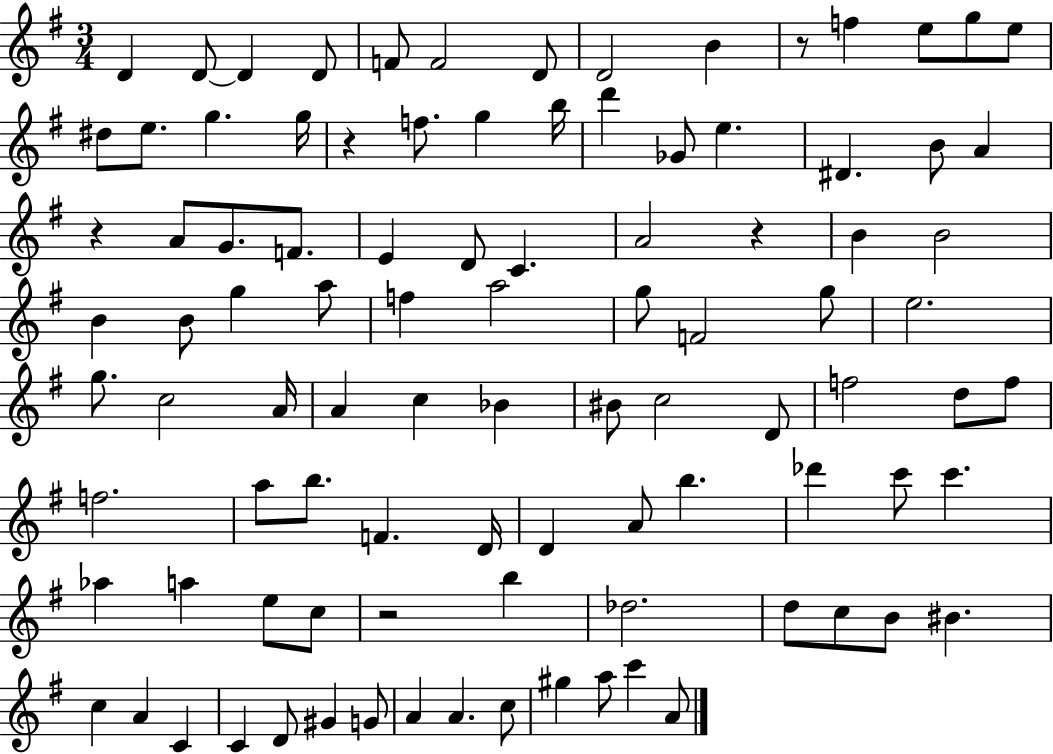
{
  \clef treble
  \numericTimeSignature
  \time 3/4
  \key g \major
  d'4 d'8~ d'4 d'8 | f'8 f'2 d'8 | d'2 b'4 | r8 f''4 e''8 g''8 e''8 | \break dis''8 e''8. g''4. g''16 | r4 f''8. g''4 b''16 | d'''4 ges'8 e''4. | dis'4. b'8 a'4 | \break r4 a'8 g'8. f'8. | e'4 d'8 c'4. | a'2 r4 | b'4 b'2 | \break b'4 b'8 g''4 a''8 | f''4 a''2 | g''8 f'2 g''8 | e''2. | \break g''8. c''2 a'16 | a'4 c''4 bes'4 | bis'8 c''2 d'8 | f''2 d''8 f''8 | \break f''2. | a''8 b''8. f'4. d'16 | d'4 a'8 b''4. | des'''4 c'''8 c'''4. | \break aes''4 a''4 e''8 c''8 | r2 b''4 | des''2. | d''8 c''8 b'8 bis'4. | \break c''4 a'4 c'4 | c'4 d'8 gis'4 g'8 | a'4 a'4. c''8 | gis''4 a''8 c'''4 a'8 | \break \bar "|."
}